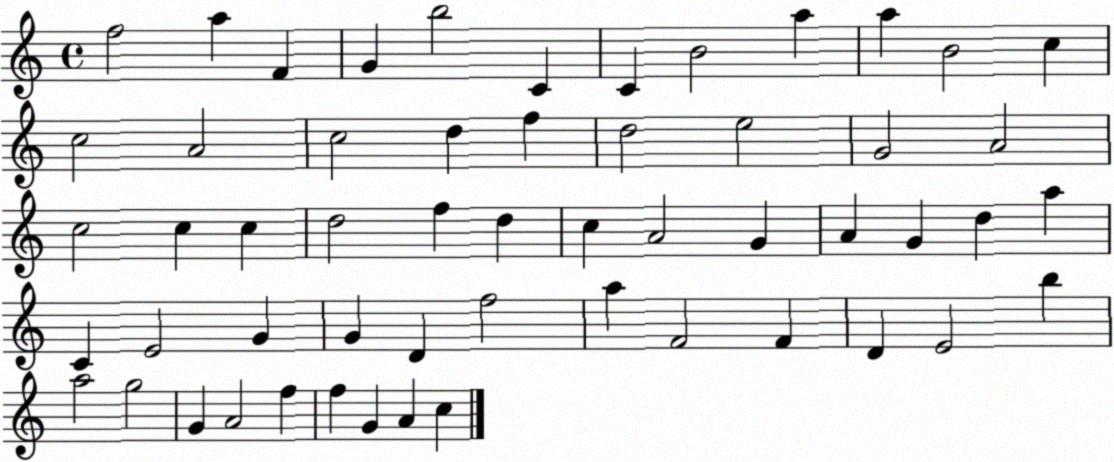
X:1
T:
M:C
L:1/8
K:C
f4 a2 F2 | G2 b4 C2 | C2 B4 a2 | a2 B4 c2 |
c4 A4 | c4 d2 f2 | d4 e4 | G4 A4 |
c4 c2 c2 | d4 f2 d2 | c2 A4 G2 | A2 G2 d2 a2 |
C2 E4 G2 | G2 D2 f4 | a2 F4 F2 | D2 E4 b2 |
a4 g4 | G2 A4 f2 | f2 G2 A2 c2 |]